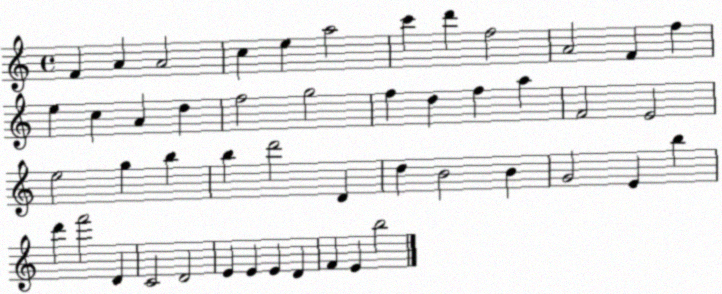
X:1
T:
M:C
L:1/8
K:C
F2 A2 A4 | c2 e2 a4 | c'2 d'2 f4 | A4 F2 f2 |
e2 c2 A2 d2 | f4 g4 | f2 d2 f2 a2 | F4 E4 |
e4 g2 b2 | b2 d'4 D2 | d2 B4 B2 | G4 E2 b2 |
d'2 f'4 D2 | C4 D4 | E2 E2 E2 D2 | F2 E2 b4 |]